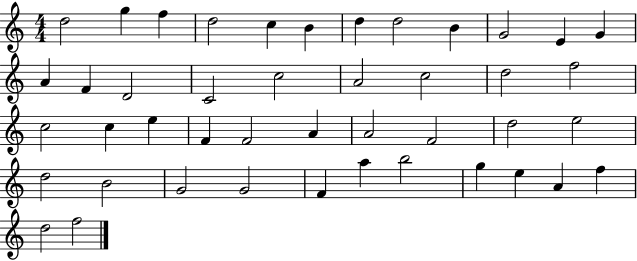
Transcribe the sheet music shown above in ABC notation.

X:1
T:
M:4/4
L:1/8
K:C
d4 g2 f2 | d4 c2 B2 | d2 d4 B2 | G4 E2 G2 |
A2 F2 D4 | C4 c4 | A4 c4 | d4 f4 |
c4 c2 e2 | F2 F4 A2 | A4 F4 | d4 e4 |
d4 B4 | G4 G4 | F2 a2 b4 | g2 e2 A2 f2 |
d4 f4 |]